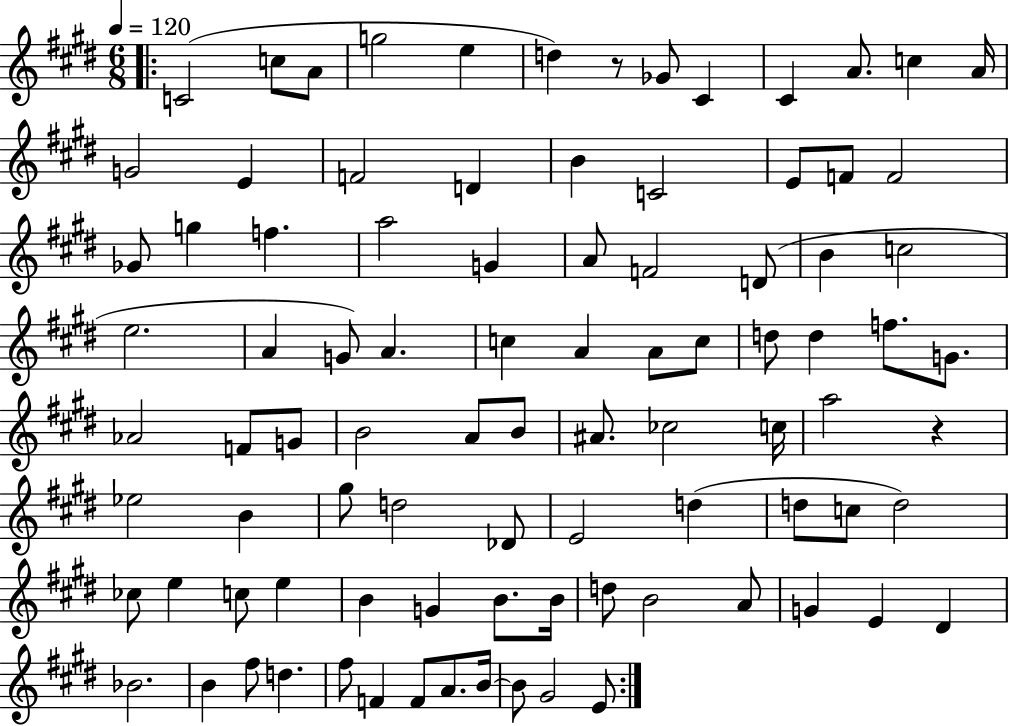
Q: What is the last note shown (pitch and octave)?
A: E4